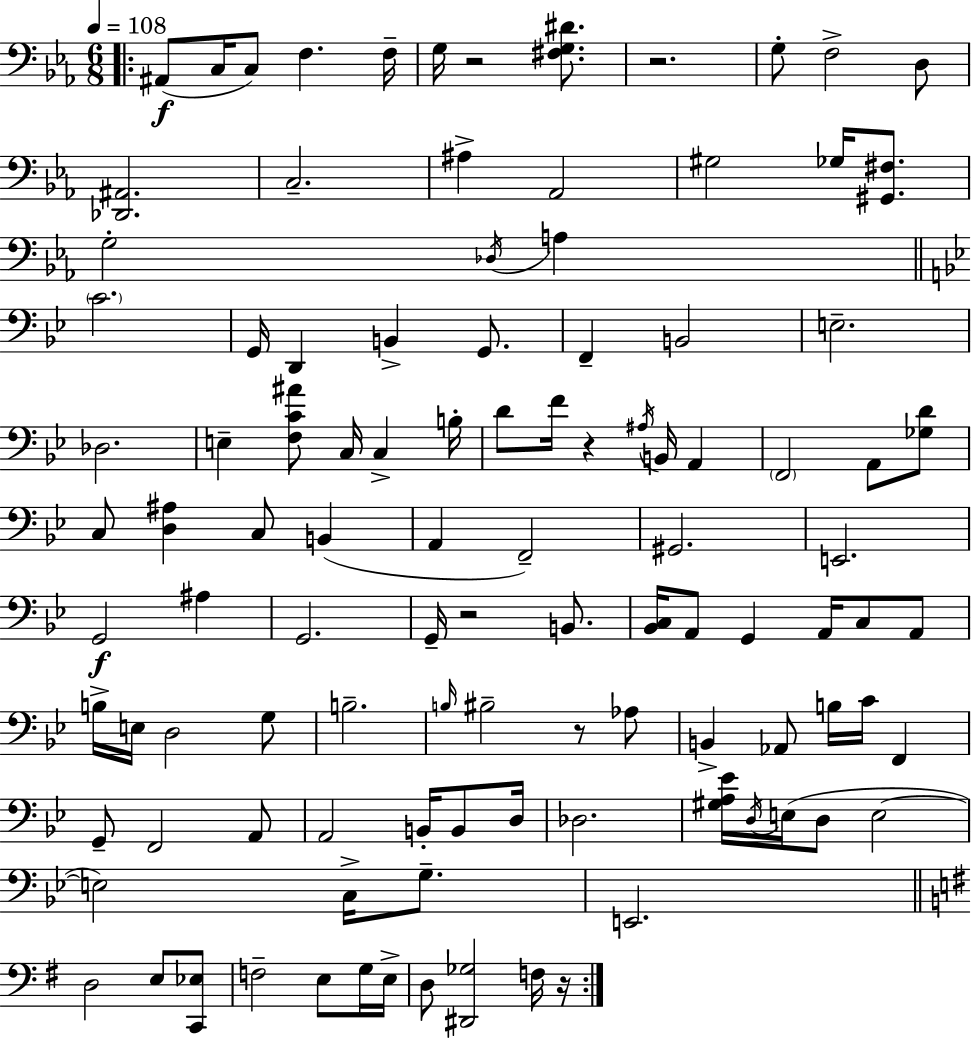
A#2/e C3/s C3/e F3/q. F3/s G3/s R/h [F#3,G3,D#4]/e. R/h. G3/e F3/h D3/e [Db2,A#2]/h. C3/h. A#3/q Ab2/h G#3/h Gb3/s [G#2,F#3]/e. G3/h {Db3/s} A3/q C4/h. G2/s D2/q B2/q G2/e. F2/q B2/h E3/h. Db3/h. E3/q [F3,C4,A#4]/e C3/s C3/q B3/s D4/e F4/s R/q {A#3/s} B2/s A2/q F2/h A2/e [Gb3,D4]/e C3/e [D3,A#3]/q C3/e B2/q A2/q F2/h G#2/h. E2/h. G2/h A#3/q G2/h. G2/s R/h B2/e. [Bb2,C3]/s A2/e G2/q A2/s C3/e A2/e B3/s E3/s D3/h G3/e B3/h. {B3/s} B#3/h R/e Ab3/e B2/q Ab2/e B3/s C4/s F2/q G2/e F2/h A2/e A2/h B2/s B2/e D3/s Db3/h. [G#3,A3,Eb4]/s {D3/s} E3/s D3/e E3/h E3/h C3/s G3/e. E2/h. D3/h E3/e [C2,Eb3]/e F3/h E3/e G3/s E3/s D3/e [D#2,Gb3]/h F3/s R/s